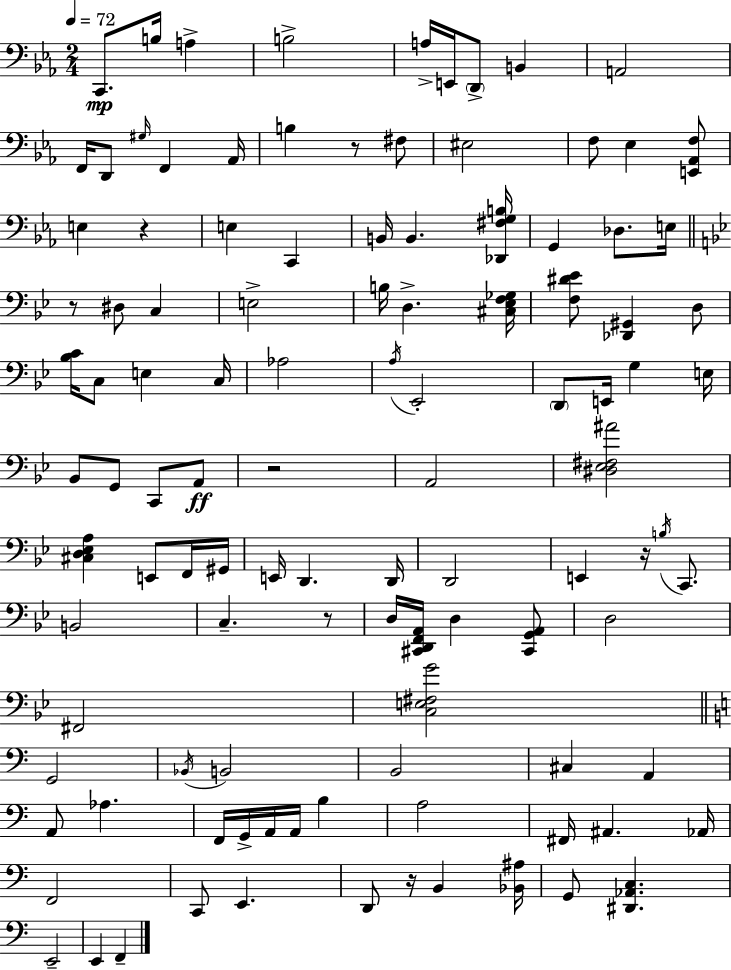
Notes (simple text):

C2/e. B3/s A3/q B3/h A3/s E2/s D2/e B2/q A2/h F2/s D2/e {G#3/s} F2/q Ab2/s B3/q R/e F#3/e E#3/h F3/e Eb3/q [E2,Ab2,F3]/e E3/q R/q E3/q C2/q B2/s B2/q. [Db2,F#3,G3,B3]/s G2/q Db3/e. E3/s R/e D#3/e C3/q E3/h B3/s D3/q. [C#3,Eb3,F3,Gb3]/s [F3,D#4,Eb4]/e [Db2,G#2]/q D3/e [Bb3,C4]/s C3/e E3/q C3/s Ab3/h {A3/s} Eb2/h D2/e E2/s G3/q E3/s Bb2/e G2/e C2/e A2/e R/h A2/h [D#3,Eb3,F#3,A#4]/h [C#3,D3,Eb3,A3]/q E2/e F2/s G#2/s E2/s D2/q. D2/s D2/h E2/q R/s {B3/s} C2/e. B2/h C3/q. R/e D3/s [C#2,D2,F2,A2]/s D3/q [C#2,G2,A2]/e D3/h F#2/h [C3,E3,F#3,G4]/h G2/h {Bb2/s} B2/h B2/h C#3/q A2/q A2/e Ab3/q. F2/s G2/s A2/s A2/s B3/q A3/h F#2/s A#2/q. Ab2/s F2/h C2/e E2/q. D2/e R/s B2/q [Bb2,A#3]/s G2/e [D#2,Ab2,C3]/q. E2/h E2/q F2/q